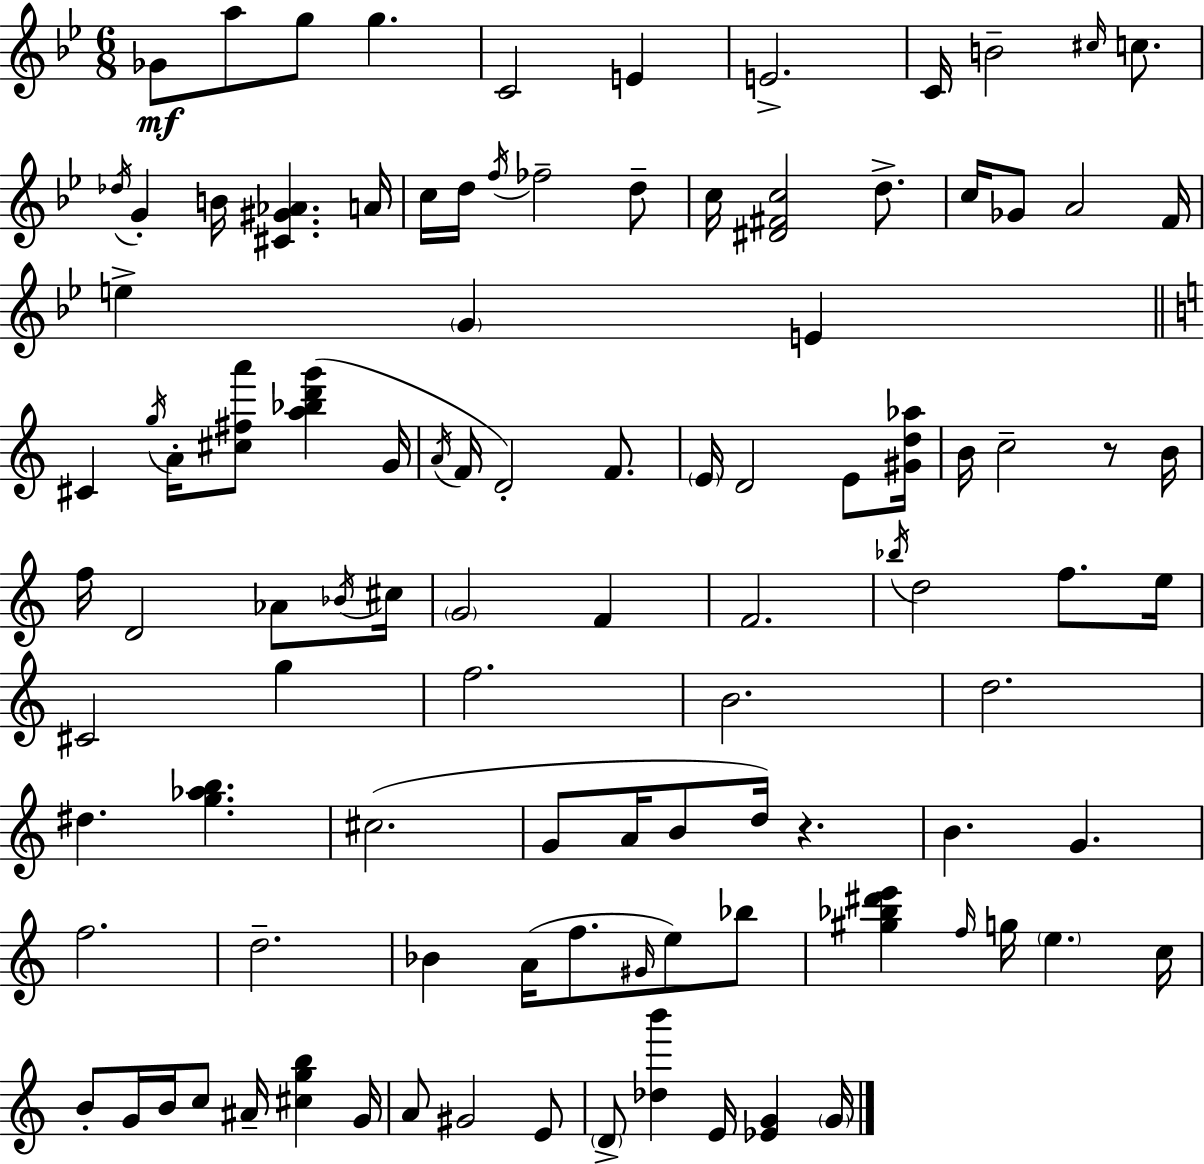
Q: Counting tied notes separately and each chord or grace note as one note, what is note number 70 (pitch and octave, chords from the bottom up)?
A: A4